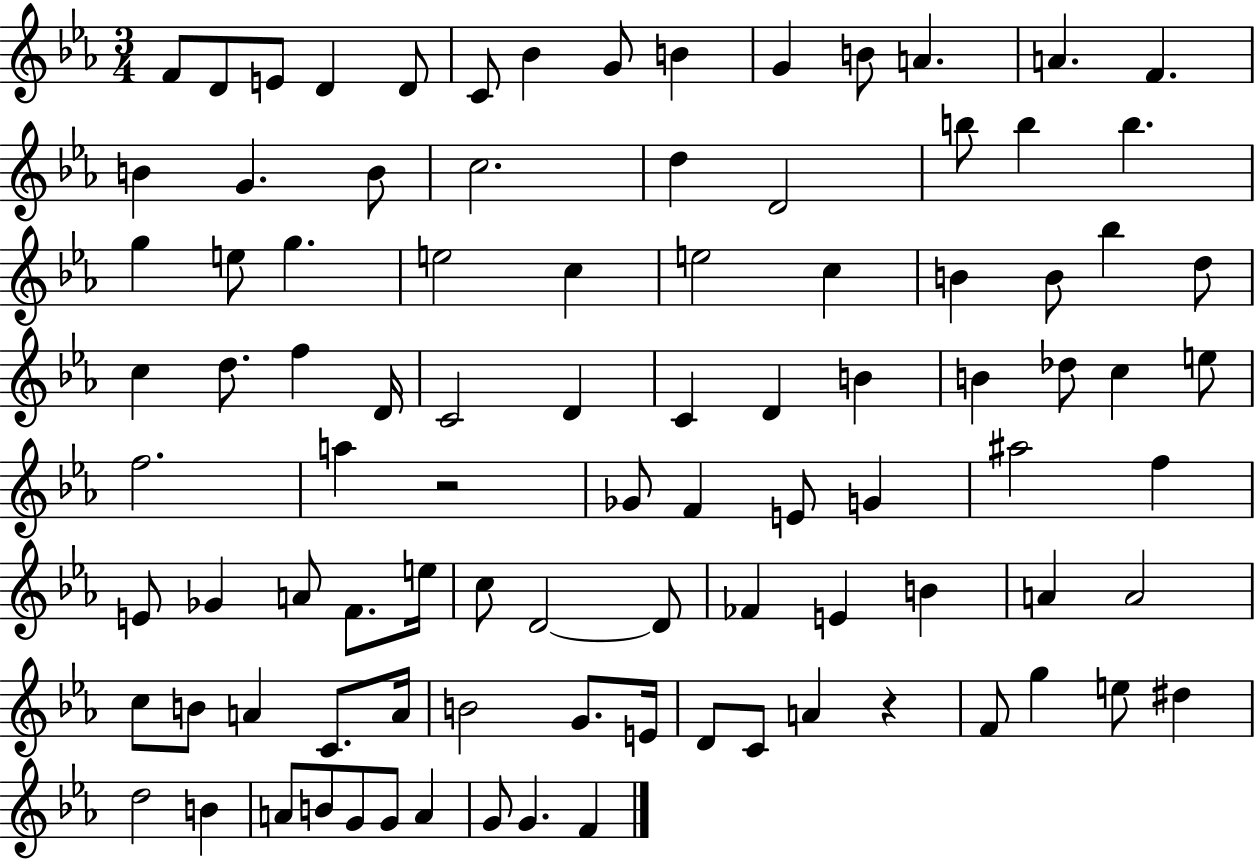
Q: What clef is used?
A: treble